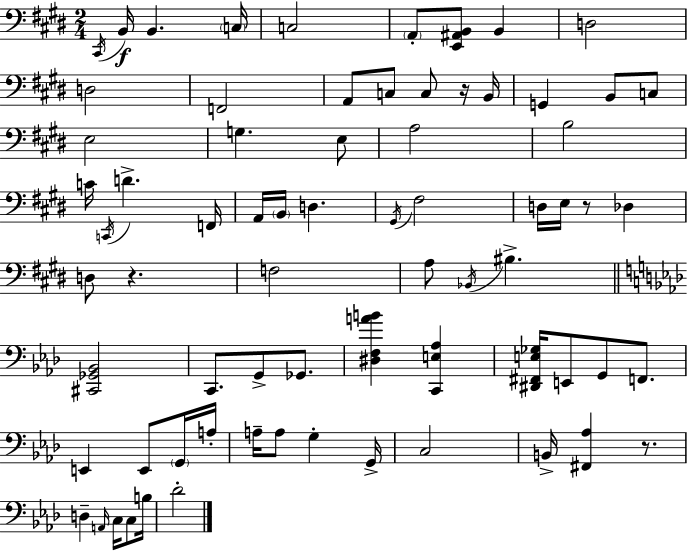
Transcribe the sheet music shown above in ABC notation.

X:1
T:
M:2/4
L:1/8
K:E clef=bass
{/C,,/2} !f!B,,/2 B,,3 =C,/2 | =C,4 | .A,, [E,,^A,,B,,] B,,2 | =D,4 |
=D,4 | =F,,4 | A,, =C, =C, z/2 B,,/2 | =G,,2 B,, =C, |
E,4 | =G,3 E, | A,4 | B,4 |
=C/2 {/=C,,/2} !accent!=D3 =F,,/2 | A,,/2 B,,/2 =D,3 | {/G,,/2} F,4 | =D,/2 E,/2 z _D,2 |
=D, z3 | =F,4 | A, {/_B,,/2} !accent!^B,3 ||
K:Fm clef=bass
[^C,,_G,,B,,]4 | C,,3/2 !accent!G,, _G,,3/2 | [^D,F,=A=B]2 [C,,=E,_A,]2 | [^D,,^F,,=E,_G,]/2 =E,, =G,, =F,,3/2 |
=E,,2 =E,, G,,/2 .=A,/2 | !tenuto!=A,/2 =A, .G,2 !accent!G,,/2 | C,4 | !accent!=B,,/2 [^F,,A,]2 z3/2 |
!tenuto!=D,2 {=A,,/2} C,/2 C, =B,/2 | .D4 |]